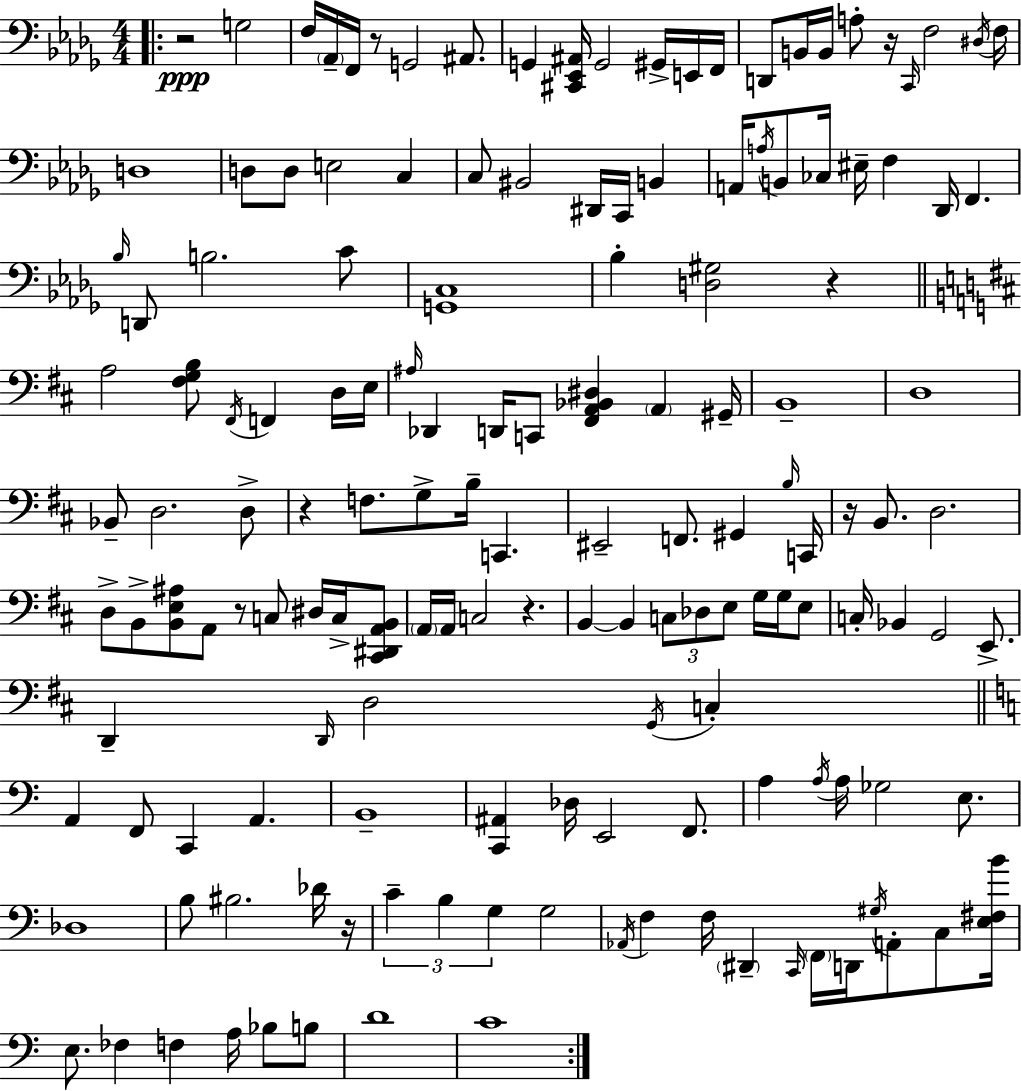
{
  \clef bass
  \numericTimeSignature
  \time 4/4
  \key bes \minor
  \repeat volta 2 { \bar ".|:" r2\ppp g2 | f16 \parenthesize aes,16-- f,16 r8 g,2 ais,8. | g,4 <cis, ees, ais,>16 g,2 gis,16-> e,16 f,16 | d,8 b,16 b,16 a8-. r16 \grace { c,16 } f2 \acciaccatura { dis16 } f16 | \break d1 | d8 d8 e2 c4 | c8 bis,2 dis,16 c,16 b,4 | a,16 \acciaccatura { a16 } b,8 ces16 eis16-- f4 des,16 f,4. | \break \grace { bes16 } d,8 b2. c'8 | <g, c>1 | bes4-. <d gis>2 r4 | \bar "||" \break \key d \major a2 <fis g b>8 \acciaccatura { fis,16 } f,4 d16 e16 | \grace { ais16 } des,4 d,16 c,8 <fis, a, bes, dis>4 \parenthesize a,4 gis,16-- | b,1-- | d1 | \break bes,8-- d2. d8-> | r4 f8. g8-> b16-- c,4. | eis,2-- f,8. gis,4 \grace { b16 } c,16 | r16 b,8. d2. | \break d8-> b,8-> <b, e ais>8 a,8 r8 c8 dis16 c16-> <cis, dis, a, b,>8 | \parenthesize a,16 a,16 c2 r4. | b,4~ b,4 \tuplet 3/2 { c8 des8 e8 } g16 g16 e8 | c16-. bes,4 g,2 e,8.-> | \break d,4-- \grace { d,16 } d2 \acciaccatura { g,16 } c4-. | \bar "||" \break \key a \minor a,4 f,8 c,4 a,4. | b,1-- | <c, ais,>4 des16 e,2 f,8. | a4 \acciaccatura { a16 } a16 ges2 e8. | \break des1 | b8 bis2. des'16 r16 | \tuplet 3/2 { c'4-- b4 g4 } g2 | \acciaccatura { aes,16 } f4 f16 \parenthesize dis,4-- \grace { c,16 } \parenthesize f,16 d,16 \acciaccatura { gis16 } a,8-. c8 <e fis b'>16 | \break e8. fes4 f4 a16 bes8 b8 | d'1 | c'1 | }
}